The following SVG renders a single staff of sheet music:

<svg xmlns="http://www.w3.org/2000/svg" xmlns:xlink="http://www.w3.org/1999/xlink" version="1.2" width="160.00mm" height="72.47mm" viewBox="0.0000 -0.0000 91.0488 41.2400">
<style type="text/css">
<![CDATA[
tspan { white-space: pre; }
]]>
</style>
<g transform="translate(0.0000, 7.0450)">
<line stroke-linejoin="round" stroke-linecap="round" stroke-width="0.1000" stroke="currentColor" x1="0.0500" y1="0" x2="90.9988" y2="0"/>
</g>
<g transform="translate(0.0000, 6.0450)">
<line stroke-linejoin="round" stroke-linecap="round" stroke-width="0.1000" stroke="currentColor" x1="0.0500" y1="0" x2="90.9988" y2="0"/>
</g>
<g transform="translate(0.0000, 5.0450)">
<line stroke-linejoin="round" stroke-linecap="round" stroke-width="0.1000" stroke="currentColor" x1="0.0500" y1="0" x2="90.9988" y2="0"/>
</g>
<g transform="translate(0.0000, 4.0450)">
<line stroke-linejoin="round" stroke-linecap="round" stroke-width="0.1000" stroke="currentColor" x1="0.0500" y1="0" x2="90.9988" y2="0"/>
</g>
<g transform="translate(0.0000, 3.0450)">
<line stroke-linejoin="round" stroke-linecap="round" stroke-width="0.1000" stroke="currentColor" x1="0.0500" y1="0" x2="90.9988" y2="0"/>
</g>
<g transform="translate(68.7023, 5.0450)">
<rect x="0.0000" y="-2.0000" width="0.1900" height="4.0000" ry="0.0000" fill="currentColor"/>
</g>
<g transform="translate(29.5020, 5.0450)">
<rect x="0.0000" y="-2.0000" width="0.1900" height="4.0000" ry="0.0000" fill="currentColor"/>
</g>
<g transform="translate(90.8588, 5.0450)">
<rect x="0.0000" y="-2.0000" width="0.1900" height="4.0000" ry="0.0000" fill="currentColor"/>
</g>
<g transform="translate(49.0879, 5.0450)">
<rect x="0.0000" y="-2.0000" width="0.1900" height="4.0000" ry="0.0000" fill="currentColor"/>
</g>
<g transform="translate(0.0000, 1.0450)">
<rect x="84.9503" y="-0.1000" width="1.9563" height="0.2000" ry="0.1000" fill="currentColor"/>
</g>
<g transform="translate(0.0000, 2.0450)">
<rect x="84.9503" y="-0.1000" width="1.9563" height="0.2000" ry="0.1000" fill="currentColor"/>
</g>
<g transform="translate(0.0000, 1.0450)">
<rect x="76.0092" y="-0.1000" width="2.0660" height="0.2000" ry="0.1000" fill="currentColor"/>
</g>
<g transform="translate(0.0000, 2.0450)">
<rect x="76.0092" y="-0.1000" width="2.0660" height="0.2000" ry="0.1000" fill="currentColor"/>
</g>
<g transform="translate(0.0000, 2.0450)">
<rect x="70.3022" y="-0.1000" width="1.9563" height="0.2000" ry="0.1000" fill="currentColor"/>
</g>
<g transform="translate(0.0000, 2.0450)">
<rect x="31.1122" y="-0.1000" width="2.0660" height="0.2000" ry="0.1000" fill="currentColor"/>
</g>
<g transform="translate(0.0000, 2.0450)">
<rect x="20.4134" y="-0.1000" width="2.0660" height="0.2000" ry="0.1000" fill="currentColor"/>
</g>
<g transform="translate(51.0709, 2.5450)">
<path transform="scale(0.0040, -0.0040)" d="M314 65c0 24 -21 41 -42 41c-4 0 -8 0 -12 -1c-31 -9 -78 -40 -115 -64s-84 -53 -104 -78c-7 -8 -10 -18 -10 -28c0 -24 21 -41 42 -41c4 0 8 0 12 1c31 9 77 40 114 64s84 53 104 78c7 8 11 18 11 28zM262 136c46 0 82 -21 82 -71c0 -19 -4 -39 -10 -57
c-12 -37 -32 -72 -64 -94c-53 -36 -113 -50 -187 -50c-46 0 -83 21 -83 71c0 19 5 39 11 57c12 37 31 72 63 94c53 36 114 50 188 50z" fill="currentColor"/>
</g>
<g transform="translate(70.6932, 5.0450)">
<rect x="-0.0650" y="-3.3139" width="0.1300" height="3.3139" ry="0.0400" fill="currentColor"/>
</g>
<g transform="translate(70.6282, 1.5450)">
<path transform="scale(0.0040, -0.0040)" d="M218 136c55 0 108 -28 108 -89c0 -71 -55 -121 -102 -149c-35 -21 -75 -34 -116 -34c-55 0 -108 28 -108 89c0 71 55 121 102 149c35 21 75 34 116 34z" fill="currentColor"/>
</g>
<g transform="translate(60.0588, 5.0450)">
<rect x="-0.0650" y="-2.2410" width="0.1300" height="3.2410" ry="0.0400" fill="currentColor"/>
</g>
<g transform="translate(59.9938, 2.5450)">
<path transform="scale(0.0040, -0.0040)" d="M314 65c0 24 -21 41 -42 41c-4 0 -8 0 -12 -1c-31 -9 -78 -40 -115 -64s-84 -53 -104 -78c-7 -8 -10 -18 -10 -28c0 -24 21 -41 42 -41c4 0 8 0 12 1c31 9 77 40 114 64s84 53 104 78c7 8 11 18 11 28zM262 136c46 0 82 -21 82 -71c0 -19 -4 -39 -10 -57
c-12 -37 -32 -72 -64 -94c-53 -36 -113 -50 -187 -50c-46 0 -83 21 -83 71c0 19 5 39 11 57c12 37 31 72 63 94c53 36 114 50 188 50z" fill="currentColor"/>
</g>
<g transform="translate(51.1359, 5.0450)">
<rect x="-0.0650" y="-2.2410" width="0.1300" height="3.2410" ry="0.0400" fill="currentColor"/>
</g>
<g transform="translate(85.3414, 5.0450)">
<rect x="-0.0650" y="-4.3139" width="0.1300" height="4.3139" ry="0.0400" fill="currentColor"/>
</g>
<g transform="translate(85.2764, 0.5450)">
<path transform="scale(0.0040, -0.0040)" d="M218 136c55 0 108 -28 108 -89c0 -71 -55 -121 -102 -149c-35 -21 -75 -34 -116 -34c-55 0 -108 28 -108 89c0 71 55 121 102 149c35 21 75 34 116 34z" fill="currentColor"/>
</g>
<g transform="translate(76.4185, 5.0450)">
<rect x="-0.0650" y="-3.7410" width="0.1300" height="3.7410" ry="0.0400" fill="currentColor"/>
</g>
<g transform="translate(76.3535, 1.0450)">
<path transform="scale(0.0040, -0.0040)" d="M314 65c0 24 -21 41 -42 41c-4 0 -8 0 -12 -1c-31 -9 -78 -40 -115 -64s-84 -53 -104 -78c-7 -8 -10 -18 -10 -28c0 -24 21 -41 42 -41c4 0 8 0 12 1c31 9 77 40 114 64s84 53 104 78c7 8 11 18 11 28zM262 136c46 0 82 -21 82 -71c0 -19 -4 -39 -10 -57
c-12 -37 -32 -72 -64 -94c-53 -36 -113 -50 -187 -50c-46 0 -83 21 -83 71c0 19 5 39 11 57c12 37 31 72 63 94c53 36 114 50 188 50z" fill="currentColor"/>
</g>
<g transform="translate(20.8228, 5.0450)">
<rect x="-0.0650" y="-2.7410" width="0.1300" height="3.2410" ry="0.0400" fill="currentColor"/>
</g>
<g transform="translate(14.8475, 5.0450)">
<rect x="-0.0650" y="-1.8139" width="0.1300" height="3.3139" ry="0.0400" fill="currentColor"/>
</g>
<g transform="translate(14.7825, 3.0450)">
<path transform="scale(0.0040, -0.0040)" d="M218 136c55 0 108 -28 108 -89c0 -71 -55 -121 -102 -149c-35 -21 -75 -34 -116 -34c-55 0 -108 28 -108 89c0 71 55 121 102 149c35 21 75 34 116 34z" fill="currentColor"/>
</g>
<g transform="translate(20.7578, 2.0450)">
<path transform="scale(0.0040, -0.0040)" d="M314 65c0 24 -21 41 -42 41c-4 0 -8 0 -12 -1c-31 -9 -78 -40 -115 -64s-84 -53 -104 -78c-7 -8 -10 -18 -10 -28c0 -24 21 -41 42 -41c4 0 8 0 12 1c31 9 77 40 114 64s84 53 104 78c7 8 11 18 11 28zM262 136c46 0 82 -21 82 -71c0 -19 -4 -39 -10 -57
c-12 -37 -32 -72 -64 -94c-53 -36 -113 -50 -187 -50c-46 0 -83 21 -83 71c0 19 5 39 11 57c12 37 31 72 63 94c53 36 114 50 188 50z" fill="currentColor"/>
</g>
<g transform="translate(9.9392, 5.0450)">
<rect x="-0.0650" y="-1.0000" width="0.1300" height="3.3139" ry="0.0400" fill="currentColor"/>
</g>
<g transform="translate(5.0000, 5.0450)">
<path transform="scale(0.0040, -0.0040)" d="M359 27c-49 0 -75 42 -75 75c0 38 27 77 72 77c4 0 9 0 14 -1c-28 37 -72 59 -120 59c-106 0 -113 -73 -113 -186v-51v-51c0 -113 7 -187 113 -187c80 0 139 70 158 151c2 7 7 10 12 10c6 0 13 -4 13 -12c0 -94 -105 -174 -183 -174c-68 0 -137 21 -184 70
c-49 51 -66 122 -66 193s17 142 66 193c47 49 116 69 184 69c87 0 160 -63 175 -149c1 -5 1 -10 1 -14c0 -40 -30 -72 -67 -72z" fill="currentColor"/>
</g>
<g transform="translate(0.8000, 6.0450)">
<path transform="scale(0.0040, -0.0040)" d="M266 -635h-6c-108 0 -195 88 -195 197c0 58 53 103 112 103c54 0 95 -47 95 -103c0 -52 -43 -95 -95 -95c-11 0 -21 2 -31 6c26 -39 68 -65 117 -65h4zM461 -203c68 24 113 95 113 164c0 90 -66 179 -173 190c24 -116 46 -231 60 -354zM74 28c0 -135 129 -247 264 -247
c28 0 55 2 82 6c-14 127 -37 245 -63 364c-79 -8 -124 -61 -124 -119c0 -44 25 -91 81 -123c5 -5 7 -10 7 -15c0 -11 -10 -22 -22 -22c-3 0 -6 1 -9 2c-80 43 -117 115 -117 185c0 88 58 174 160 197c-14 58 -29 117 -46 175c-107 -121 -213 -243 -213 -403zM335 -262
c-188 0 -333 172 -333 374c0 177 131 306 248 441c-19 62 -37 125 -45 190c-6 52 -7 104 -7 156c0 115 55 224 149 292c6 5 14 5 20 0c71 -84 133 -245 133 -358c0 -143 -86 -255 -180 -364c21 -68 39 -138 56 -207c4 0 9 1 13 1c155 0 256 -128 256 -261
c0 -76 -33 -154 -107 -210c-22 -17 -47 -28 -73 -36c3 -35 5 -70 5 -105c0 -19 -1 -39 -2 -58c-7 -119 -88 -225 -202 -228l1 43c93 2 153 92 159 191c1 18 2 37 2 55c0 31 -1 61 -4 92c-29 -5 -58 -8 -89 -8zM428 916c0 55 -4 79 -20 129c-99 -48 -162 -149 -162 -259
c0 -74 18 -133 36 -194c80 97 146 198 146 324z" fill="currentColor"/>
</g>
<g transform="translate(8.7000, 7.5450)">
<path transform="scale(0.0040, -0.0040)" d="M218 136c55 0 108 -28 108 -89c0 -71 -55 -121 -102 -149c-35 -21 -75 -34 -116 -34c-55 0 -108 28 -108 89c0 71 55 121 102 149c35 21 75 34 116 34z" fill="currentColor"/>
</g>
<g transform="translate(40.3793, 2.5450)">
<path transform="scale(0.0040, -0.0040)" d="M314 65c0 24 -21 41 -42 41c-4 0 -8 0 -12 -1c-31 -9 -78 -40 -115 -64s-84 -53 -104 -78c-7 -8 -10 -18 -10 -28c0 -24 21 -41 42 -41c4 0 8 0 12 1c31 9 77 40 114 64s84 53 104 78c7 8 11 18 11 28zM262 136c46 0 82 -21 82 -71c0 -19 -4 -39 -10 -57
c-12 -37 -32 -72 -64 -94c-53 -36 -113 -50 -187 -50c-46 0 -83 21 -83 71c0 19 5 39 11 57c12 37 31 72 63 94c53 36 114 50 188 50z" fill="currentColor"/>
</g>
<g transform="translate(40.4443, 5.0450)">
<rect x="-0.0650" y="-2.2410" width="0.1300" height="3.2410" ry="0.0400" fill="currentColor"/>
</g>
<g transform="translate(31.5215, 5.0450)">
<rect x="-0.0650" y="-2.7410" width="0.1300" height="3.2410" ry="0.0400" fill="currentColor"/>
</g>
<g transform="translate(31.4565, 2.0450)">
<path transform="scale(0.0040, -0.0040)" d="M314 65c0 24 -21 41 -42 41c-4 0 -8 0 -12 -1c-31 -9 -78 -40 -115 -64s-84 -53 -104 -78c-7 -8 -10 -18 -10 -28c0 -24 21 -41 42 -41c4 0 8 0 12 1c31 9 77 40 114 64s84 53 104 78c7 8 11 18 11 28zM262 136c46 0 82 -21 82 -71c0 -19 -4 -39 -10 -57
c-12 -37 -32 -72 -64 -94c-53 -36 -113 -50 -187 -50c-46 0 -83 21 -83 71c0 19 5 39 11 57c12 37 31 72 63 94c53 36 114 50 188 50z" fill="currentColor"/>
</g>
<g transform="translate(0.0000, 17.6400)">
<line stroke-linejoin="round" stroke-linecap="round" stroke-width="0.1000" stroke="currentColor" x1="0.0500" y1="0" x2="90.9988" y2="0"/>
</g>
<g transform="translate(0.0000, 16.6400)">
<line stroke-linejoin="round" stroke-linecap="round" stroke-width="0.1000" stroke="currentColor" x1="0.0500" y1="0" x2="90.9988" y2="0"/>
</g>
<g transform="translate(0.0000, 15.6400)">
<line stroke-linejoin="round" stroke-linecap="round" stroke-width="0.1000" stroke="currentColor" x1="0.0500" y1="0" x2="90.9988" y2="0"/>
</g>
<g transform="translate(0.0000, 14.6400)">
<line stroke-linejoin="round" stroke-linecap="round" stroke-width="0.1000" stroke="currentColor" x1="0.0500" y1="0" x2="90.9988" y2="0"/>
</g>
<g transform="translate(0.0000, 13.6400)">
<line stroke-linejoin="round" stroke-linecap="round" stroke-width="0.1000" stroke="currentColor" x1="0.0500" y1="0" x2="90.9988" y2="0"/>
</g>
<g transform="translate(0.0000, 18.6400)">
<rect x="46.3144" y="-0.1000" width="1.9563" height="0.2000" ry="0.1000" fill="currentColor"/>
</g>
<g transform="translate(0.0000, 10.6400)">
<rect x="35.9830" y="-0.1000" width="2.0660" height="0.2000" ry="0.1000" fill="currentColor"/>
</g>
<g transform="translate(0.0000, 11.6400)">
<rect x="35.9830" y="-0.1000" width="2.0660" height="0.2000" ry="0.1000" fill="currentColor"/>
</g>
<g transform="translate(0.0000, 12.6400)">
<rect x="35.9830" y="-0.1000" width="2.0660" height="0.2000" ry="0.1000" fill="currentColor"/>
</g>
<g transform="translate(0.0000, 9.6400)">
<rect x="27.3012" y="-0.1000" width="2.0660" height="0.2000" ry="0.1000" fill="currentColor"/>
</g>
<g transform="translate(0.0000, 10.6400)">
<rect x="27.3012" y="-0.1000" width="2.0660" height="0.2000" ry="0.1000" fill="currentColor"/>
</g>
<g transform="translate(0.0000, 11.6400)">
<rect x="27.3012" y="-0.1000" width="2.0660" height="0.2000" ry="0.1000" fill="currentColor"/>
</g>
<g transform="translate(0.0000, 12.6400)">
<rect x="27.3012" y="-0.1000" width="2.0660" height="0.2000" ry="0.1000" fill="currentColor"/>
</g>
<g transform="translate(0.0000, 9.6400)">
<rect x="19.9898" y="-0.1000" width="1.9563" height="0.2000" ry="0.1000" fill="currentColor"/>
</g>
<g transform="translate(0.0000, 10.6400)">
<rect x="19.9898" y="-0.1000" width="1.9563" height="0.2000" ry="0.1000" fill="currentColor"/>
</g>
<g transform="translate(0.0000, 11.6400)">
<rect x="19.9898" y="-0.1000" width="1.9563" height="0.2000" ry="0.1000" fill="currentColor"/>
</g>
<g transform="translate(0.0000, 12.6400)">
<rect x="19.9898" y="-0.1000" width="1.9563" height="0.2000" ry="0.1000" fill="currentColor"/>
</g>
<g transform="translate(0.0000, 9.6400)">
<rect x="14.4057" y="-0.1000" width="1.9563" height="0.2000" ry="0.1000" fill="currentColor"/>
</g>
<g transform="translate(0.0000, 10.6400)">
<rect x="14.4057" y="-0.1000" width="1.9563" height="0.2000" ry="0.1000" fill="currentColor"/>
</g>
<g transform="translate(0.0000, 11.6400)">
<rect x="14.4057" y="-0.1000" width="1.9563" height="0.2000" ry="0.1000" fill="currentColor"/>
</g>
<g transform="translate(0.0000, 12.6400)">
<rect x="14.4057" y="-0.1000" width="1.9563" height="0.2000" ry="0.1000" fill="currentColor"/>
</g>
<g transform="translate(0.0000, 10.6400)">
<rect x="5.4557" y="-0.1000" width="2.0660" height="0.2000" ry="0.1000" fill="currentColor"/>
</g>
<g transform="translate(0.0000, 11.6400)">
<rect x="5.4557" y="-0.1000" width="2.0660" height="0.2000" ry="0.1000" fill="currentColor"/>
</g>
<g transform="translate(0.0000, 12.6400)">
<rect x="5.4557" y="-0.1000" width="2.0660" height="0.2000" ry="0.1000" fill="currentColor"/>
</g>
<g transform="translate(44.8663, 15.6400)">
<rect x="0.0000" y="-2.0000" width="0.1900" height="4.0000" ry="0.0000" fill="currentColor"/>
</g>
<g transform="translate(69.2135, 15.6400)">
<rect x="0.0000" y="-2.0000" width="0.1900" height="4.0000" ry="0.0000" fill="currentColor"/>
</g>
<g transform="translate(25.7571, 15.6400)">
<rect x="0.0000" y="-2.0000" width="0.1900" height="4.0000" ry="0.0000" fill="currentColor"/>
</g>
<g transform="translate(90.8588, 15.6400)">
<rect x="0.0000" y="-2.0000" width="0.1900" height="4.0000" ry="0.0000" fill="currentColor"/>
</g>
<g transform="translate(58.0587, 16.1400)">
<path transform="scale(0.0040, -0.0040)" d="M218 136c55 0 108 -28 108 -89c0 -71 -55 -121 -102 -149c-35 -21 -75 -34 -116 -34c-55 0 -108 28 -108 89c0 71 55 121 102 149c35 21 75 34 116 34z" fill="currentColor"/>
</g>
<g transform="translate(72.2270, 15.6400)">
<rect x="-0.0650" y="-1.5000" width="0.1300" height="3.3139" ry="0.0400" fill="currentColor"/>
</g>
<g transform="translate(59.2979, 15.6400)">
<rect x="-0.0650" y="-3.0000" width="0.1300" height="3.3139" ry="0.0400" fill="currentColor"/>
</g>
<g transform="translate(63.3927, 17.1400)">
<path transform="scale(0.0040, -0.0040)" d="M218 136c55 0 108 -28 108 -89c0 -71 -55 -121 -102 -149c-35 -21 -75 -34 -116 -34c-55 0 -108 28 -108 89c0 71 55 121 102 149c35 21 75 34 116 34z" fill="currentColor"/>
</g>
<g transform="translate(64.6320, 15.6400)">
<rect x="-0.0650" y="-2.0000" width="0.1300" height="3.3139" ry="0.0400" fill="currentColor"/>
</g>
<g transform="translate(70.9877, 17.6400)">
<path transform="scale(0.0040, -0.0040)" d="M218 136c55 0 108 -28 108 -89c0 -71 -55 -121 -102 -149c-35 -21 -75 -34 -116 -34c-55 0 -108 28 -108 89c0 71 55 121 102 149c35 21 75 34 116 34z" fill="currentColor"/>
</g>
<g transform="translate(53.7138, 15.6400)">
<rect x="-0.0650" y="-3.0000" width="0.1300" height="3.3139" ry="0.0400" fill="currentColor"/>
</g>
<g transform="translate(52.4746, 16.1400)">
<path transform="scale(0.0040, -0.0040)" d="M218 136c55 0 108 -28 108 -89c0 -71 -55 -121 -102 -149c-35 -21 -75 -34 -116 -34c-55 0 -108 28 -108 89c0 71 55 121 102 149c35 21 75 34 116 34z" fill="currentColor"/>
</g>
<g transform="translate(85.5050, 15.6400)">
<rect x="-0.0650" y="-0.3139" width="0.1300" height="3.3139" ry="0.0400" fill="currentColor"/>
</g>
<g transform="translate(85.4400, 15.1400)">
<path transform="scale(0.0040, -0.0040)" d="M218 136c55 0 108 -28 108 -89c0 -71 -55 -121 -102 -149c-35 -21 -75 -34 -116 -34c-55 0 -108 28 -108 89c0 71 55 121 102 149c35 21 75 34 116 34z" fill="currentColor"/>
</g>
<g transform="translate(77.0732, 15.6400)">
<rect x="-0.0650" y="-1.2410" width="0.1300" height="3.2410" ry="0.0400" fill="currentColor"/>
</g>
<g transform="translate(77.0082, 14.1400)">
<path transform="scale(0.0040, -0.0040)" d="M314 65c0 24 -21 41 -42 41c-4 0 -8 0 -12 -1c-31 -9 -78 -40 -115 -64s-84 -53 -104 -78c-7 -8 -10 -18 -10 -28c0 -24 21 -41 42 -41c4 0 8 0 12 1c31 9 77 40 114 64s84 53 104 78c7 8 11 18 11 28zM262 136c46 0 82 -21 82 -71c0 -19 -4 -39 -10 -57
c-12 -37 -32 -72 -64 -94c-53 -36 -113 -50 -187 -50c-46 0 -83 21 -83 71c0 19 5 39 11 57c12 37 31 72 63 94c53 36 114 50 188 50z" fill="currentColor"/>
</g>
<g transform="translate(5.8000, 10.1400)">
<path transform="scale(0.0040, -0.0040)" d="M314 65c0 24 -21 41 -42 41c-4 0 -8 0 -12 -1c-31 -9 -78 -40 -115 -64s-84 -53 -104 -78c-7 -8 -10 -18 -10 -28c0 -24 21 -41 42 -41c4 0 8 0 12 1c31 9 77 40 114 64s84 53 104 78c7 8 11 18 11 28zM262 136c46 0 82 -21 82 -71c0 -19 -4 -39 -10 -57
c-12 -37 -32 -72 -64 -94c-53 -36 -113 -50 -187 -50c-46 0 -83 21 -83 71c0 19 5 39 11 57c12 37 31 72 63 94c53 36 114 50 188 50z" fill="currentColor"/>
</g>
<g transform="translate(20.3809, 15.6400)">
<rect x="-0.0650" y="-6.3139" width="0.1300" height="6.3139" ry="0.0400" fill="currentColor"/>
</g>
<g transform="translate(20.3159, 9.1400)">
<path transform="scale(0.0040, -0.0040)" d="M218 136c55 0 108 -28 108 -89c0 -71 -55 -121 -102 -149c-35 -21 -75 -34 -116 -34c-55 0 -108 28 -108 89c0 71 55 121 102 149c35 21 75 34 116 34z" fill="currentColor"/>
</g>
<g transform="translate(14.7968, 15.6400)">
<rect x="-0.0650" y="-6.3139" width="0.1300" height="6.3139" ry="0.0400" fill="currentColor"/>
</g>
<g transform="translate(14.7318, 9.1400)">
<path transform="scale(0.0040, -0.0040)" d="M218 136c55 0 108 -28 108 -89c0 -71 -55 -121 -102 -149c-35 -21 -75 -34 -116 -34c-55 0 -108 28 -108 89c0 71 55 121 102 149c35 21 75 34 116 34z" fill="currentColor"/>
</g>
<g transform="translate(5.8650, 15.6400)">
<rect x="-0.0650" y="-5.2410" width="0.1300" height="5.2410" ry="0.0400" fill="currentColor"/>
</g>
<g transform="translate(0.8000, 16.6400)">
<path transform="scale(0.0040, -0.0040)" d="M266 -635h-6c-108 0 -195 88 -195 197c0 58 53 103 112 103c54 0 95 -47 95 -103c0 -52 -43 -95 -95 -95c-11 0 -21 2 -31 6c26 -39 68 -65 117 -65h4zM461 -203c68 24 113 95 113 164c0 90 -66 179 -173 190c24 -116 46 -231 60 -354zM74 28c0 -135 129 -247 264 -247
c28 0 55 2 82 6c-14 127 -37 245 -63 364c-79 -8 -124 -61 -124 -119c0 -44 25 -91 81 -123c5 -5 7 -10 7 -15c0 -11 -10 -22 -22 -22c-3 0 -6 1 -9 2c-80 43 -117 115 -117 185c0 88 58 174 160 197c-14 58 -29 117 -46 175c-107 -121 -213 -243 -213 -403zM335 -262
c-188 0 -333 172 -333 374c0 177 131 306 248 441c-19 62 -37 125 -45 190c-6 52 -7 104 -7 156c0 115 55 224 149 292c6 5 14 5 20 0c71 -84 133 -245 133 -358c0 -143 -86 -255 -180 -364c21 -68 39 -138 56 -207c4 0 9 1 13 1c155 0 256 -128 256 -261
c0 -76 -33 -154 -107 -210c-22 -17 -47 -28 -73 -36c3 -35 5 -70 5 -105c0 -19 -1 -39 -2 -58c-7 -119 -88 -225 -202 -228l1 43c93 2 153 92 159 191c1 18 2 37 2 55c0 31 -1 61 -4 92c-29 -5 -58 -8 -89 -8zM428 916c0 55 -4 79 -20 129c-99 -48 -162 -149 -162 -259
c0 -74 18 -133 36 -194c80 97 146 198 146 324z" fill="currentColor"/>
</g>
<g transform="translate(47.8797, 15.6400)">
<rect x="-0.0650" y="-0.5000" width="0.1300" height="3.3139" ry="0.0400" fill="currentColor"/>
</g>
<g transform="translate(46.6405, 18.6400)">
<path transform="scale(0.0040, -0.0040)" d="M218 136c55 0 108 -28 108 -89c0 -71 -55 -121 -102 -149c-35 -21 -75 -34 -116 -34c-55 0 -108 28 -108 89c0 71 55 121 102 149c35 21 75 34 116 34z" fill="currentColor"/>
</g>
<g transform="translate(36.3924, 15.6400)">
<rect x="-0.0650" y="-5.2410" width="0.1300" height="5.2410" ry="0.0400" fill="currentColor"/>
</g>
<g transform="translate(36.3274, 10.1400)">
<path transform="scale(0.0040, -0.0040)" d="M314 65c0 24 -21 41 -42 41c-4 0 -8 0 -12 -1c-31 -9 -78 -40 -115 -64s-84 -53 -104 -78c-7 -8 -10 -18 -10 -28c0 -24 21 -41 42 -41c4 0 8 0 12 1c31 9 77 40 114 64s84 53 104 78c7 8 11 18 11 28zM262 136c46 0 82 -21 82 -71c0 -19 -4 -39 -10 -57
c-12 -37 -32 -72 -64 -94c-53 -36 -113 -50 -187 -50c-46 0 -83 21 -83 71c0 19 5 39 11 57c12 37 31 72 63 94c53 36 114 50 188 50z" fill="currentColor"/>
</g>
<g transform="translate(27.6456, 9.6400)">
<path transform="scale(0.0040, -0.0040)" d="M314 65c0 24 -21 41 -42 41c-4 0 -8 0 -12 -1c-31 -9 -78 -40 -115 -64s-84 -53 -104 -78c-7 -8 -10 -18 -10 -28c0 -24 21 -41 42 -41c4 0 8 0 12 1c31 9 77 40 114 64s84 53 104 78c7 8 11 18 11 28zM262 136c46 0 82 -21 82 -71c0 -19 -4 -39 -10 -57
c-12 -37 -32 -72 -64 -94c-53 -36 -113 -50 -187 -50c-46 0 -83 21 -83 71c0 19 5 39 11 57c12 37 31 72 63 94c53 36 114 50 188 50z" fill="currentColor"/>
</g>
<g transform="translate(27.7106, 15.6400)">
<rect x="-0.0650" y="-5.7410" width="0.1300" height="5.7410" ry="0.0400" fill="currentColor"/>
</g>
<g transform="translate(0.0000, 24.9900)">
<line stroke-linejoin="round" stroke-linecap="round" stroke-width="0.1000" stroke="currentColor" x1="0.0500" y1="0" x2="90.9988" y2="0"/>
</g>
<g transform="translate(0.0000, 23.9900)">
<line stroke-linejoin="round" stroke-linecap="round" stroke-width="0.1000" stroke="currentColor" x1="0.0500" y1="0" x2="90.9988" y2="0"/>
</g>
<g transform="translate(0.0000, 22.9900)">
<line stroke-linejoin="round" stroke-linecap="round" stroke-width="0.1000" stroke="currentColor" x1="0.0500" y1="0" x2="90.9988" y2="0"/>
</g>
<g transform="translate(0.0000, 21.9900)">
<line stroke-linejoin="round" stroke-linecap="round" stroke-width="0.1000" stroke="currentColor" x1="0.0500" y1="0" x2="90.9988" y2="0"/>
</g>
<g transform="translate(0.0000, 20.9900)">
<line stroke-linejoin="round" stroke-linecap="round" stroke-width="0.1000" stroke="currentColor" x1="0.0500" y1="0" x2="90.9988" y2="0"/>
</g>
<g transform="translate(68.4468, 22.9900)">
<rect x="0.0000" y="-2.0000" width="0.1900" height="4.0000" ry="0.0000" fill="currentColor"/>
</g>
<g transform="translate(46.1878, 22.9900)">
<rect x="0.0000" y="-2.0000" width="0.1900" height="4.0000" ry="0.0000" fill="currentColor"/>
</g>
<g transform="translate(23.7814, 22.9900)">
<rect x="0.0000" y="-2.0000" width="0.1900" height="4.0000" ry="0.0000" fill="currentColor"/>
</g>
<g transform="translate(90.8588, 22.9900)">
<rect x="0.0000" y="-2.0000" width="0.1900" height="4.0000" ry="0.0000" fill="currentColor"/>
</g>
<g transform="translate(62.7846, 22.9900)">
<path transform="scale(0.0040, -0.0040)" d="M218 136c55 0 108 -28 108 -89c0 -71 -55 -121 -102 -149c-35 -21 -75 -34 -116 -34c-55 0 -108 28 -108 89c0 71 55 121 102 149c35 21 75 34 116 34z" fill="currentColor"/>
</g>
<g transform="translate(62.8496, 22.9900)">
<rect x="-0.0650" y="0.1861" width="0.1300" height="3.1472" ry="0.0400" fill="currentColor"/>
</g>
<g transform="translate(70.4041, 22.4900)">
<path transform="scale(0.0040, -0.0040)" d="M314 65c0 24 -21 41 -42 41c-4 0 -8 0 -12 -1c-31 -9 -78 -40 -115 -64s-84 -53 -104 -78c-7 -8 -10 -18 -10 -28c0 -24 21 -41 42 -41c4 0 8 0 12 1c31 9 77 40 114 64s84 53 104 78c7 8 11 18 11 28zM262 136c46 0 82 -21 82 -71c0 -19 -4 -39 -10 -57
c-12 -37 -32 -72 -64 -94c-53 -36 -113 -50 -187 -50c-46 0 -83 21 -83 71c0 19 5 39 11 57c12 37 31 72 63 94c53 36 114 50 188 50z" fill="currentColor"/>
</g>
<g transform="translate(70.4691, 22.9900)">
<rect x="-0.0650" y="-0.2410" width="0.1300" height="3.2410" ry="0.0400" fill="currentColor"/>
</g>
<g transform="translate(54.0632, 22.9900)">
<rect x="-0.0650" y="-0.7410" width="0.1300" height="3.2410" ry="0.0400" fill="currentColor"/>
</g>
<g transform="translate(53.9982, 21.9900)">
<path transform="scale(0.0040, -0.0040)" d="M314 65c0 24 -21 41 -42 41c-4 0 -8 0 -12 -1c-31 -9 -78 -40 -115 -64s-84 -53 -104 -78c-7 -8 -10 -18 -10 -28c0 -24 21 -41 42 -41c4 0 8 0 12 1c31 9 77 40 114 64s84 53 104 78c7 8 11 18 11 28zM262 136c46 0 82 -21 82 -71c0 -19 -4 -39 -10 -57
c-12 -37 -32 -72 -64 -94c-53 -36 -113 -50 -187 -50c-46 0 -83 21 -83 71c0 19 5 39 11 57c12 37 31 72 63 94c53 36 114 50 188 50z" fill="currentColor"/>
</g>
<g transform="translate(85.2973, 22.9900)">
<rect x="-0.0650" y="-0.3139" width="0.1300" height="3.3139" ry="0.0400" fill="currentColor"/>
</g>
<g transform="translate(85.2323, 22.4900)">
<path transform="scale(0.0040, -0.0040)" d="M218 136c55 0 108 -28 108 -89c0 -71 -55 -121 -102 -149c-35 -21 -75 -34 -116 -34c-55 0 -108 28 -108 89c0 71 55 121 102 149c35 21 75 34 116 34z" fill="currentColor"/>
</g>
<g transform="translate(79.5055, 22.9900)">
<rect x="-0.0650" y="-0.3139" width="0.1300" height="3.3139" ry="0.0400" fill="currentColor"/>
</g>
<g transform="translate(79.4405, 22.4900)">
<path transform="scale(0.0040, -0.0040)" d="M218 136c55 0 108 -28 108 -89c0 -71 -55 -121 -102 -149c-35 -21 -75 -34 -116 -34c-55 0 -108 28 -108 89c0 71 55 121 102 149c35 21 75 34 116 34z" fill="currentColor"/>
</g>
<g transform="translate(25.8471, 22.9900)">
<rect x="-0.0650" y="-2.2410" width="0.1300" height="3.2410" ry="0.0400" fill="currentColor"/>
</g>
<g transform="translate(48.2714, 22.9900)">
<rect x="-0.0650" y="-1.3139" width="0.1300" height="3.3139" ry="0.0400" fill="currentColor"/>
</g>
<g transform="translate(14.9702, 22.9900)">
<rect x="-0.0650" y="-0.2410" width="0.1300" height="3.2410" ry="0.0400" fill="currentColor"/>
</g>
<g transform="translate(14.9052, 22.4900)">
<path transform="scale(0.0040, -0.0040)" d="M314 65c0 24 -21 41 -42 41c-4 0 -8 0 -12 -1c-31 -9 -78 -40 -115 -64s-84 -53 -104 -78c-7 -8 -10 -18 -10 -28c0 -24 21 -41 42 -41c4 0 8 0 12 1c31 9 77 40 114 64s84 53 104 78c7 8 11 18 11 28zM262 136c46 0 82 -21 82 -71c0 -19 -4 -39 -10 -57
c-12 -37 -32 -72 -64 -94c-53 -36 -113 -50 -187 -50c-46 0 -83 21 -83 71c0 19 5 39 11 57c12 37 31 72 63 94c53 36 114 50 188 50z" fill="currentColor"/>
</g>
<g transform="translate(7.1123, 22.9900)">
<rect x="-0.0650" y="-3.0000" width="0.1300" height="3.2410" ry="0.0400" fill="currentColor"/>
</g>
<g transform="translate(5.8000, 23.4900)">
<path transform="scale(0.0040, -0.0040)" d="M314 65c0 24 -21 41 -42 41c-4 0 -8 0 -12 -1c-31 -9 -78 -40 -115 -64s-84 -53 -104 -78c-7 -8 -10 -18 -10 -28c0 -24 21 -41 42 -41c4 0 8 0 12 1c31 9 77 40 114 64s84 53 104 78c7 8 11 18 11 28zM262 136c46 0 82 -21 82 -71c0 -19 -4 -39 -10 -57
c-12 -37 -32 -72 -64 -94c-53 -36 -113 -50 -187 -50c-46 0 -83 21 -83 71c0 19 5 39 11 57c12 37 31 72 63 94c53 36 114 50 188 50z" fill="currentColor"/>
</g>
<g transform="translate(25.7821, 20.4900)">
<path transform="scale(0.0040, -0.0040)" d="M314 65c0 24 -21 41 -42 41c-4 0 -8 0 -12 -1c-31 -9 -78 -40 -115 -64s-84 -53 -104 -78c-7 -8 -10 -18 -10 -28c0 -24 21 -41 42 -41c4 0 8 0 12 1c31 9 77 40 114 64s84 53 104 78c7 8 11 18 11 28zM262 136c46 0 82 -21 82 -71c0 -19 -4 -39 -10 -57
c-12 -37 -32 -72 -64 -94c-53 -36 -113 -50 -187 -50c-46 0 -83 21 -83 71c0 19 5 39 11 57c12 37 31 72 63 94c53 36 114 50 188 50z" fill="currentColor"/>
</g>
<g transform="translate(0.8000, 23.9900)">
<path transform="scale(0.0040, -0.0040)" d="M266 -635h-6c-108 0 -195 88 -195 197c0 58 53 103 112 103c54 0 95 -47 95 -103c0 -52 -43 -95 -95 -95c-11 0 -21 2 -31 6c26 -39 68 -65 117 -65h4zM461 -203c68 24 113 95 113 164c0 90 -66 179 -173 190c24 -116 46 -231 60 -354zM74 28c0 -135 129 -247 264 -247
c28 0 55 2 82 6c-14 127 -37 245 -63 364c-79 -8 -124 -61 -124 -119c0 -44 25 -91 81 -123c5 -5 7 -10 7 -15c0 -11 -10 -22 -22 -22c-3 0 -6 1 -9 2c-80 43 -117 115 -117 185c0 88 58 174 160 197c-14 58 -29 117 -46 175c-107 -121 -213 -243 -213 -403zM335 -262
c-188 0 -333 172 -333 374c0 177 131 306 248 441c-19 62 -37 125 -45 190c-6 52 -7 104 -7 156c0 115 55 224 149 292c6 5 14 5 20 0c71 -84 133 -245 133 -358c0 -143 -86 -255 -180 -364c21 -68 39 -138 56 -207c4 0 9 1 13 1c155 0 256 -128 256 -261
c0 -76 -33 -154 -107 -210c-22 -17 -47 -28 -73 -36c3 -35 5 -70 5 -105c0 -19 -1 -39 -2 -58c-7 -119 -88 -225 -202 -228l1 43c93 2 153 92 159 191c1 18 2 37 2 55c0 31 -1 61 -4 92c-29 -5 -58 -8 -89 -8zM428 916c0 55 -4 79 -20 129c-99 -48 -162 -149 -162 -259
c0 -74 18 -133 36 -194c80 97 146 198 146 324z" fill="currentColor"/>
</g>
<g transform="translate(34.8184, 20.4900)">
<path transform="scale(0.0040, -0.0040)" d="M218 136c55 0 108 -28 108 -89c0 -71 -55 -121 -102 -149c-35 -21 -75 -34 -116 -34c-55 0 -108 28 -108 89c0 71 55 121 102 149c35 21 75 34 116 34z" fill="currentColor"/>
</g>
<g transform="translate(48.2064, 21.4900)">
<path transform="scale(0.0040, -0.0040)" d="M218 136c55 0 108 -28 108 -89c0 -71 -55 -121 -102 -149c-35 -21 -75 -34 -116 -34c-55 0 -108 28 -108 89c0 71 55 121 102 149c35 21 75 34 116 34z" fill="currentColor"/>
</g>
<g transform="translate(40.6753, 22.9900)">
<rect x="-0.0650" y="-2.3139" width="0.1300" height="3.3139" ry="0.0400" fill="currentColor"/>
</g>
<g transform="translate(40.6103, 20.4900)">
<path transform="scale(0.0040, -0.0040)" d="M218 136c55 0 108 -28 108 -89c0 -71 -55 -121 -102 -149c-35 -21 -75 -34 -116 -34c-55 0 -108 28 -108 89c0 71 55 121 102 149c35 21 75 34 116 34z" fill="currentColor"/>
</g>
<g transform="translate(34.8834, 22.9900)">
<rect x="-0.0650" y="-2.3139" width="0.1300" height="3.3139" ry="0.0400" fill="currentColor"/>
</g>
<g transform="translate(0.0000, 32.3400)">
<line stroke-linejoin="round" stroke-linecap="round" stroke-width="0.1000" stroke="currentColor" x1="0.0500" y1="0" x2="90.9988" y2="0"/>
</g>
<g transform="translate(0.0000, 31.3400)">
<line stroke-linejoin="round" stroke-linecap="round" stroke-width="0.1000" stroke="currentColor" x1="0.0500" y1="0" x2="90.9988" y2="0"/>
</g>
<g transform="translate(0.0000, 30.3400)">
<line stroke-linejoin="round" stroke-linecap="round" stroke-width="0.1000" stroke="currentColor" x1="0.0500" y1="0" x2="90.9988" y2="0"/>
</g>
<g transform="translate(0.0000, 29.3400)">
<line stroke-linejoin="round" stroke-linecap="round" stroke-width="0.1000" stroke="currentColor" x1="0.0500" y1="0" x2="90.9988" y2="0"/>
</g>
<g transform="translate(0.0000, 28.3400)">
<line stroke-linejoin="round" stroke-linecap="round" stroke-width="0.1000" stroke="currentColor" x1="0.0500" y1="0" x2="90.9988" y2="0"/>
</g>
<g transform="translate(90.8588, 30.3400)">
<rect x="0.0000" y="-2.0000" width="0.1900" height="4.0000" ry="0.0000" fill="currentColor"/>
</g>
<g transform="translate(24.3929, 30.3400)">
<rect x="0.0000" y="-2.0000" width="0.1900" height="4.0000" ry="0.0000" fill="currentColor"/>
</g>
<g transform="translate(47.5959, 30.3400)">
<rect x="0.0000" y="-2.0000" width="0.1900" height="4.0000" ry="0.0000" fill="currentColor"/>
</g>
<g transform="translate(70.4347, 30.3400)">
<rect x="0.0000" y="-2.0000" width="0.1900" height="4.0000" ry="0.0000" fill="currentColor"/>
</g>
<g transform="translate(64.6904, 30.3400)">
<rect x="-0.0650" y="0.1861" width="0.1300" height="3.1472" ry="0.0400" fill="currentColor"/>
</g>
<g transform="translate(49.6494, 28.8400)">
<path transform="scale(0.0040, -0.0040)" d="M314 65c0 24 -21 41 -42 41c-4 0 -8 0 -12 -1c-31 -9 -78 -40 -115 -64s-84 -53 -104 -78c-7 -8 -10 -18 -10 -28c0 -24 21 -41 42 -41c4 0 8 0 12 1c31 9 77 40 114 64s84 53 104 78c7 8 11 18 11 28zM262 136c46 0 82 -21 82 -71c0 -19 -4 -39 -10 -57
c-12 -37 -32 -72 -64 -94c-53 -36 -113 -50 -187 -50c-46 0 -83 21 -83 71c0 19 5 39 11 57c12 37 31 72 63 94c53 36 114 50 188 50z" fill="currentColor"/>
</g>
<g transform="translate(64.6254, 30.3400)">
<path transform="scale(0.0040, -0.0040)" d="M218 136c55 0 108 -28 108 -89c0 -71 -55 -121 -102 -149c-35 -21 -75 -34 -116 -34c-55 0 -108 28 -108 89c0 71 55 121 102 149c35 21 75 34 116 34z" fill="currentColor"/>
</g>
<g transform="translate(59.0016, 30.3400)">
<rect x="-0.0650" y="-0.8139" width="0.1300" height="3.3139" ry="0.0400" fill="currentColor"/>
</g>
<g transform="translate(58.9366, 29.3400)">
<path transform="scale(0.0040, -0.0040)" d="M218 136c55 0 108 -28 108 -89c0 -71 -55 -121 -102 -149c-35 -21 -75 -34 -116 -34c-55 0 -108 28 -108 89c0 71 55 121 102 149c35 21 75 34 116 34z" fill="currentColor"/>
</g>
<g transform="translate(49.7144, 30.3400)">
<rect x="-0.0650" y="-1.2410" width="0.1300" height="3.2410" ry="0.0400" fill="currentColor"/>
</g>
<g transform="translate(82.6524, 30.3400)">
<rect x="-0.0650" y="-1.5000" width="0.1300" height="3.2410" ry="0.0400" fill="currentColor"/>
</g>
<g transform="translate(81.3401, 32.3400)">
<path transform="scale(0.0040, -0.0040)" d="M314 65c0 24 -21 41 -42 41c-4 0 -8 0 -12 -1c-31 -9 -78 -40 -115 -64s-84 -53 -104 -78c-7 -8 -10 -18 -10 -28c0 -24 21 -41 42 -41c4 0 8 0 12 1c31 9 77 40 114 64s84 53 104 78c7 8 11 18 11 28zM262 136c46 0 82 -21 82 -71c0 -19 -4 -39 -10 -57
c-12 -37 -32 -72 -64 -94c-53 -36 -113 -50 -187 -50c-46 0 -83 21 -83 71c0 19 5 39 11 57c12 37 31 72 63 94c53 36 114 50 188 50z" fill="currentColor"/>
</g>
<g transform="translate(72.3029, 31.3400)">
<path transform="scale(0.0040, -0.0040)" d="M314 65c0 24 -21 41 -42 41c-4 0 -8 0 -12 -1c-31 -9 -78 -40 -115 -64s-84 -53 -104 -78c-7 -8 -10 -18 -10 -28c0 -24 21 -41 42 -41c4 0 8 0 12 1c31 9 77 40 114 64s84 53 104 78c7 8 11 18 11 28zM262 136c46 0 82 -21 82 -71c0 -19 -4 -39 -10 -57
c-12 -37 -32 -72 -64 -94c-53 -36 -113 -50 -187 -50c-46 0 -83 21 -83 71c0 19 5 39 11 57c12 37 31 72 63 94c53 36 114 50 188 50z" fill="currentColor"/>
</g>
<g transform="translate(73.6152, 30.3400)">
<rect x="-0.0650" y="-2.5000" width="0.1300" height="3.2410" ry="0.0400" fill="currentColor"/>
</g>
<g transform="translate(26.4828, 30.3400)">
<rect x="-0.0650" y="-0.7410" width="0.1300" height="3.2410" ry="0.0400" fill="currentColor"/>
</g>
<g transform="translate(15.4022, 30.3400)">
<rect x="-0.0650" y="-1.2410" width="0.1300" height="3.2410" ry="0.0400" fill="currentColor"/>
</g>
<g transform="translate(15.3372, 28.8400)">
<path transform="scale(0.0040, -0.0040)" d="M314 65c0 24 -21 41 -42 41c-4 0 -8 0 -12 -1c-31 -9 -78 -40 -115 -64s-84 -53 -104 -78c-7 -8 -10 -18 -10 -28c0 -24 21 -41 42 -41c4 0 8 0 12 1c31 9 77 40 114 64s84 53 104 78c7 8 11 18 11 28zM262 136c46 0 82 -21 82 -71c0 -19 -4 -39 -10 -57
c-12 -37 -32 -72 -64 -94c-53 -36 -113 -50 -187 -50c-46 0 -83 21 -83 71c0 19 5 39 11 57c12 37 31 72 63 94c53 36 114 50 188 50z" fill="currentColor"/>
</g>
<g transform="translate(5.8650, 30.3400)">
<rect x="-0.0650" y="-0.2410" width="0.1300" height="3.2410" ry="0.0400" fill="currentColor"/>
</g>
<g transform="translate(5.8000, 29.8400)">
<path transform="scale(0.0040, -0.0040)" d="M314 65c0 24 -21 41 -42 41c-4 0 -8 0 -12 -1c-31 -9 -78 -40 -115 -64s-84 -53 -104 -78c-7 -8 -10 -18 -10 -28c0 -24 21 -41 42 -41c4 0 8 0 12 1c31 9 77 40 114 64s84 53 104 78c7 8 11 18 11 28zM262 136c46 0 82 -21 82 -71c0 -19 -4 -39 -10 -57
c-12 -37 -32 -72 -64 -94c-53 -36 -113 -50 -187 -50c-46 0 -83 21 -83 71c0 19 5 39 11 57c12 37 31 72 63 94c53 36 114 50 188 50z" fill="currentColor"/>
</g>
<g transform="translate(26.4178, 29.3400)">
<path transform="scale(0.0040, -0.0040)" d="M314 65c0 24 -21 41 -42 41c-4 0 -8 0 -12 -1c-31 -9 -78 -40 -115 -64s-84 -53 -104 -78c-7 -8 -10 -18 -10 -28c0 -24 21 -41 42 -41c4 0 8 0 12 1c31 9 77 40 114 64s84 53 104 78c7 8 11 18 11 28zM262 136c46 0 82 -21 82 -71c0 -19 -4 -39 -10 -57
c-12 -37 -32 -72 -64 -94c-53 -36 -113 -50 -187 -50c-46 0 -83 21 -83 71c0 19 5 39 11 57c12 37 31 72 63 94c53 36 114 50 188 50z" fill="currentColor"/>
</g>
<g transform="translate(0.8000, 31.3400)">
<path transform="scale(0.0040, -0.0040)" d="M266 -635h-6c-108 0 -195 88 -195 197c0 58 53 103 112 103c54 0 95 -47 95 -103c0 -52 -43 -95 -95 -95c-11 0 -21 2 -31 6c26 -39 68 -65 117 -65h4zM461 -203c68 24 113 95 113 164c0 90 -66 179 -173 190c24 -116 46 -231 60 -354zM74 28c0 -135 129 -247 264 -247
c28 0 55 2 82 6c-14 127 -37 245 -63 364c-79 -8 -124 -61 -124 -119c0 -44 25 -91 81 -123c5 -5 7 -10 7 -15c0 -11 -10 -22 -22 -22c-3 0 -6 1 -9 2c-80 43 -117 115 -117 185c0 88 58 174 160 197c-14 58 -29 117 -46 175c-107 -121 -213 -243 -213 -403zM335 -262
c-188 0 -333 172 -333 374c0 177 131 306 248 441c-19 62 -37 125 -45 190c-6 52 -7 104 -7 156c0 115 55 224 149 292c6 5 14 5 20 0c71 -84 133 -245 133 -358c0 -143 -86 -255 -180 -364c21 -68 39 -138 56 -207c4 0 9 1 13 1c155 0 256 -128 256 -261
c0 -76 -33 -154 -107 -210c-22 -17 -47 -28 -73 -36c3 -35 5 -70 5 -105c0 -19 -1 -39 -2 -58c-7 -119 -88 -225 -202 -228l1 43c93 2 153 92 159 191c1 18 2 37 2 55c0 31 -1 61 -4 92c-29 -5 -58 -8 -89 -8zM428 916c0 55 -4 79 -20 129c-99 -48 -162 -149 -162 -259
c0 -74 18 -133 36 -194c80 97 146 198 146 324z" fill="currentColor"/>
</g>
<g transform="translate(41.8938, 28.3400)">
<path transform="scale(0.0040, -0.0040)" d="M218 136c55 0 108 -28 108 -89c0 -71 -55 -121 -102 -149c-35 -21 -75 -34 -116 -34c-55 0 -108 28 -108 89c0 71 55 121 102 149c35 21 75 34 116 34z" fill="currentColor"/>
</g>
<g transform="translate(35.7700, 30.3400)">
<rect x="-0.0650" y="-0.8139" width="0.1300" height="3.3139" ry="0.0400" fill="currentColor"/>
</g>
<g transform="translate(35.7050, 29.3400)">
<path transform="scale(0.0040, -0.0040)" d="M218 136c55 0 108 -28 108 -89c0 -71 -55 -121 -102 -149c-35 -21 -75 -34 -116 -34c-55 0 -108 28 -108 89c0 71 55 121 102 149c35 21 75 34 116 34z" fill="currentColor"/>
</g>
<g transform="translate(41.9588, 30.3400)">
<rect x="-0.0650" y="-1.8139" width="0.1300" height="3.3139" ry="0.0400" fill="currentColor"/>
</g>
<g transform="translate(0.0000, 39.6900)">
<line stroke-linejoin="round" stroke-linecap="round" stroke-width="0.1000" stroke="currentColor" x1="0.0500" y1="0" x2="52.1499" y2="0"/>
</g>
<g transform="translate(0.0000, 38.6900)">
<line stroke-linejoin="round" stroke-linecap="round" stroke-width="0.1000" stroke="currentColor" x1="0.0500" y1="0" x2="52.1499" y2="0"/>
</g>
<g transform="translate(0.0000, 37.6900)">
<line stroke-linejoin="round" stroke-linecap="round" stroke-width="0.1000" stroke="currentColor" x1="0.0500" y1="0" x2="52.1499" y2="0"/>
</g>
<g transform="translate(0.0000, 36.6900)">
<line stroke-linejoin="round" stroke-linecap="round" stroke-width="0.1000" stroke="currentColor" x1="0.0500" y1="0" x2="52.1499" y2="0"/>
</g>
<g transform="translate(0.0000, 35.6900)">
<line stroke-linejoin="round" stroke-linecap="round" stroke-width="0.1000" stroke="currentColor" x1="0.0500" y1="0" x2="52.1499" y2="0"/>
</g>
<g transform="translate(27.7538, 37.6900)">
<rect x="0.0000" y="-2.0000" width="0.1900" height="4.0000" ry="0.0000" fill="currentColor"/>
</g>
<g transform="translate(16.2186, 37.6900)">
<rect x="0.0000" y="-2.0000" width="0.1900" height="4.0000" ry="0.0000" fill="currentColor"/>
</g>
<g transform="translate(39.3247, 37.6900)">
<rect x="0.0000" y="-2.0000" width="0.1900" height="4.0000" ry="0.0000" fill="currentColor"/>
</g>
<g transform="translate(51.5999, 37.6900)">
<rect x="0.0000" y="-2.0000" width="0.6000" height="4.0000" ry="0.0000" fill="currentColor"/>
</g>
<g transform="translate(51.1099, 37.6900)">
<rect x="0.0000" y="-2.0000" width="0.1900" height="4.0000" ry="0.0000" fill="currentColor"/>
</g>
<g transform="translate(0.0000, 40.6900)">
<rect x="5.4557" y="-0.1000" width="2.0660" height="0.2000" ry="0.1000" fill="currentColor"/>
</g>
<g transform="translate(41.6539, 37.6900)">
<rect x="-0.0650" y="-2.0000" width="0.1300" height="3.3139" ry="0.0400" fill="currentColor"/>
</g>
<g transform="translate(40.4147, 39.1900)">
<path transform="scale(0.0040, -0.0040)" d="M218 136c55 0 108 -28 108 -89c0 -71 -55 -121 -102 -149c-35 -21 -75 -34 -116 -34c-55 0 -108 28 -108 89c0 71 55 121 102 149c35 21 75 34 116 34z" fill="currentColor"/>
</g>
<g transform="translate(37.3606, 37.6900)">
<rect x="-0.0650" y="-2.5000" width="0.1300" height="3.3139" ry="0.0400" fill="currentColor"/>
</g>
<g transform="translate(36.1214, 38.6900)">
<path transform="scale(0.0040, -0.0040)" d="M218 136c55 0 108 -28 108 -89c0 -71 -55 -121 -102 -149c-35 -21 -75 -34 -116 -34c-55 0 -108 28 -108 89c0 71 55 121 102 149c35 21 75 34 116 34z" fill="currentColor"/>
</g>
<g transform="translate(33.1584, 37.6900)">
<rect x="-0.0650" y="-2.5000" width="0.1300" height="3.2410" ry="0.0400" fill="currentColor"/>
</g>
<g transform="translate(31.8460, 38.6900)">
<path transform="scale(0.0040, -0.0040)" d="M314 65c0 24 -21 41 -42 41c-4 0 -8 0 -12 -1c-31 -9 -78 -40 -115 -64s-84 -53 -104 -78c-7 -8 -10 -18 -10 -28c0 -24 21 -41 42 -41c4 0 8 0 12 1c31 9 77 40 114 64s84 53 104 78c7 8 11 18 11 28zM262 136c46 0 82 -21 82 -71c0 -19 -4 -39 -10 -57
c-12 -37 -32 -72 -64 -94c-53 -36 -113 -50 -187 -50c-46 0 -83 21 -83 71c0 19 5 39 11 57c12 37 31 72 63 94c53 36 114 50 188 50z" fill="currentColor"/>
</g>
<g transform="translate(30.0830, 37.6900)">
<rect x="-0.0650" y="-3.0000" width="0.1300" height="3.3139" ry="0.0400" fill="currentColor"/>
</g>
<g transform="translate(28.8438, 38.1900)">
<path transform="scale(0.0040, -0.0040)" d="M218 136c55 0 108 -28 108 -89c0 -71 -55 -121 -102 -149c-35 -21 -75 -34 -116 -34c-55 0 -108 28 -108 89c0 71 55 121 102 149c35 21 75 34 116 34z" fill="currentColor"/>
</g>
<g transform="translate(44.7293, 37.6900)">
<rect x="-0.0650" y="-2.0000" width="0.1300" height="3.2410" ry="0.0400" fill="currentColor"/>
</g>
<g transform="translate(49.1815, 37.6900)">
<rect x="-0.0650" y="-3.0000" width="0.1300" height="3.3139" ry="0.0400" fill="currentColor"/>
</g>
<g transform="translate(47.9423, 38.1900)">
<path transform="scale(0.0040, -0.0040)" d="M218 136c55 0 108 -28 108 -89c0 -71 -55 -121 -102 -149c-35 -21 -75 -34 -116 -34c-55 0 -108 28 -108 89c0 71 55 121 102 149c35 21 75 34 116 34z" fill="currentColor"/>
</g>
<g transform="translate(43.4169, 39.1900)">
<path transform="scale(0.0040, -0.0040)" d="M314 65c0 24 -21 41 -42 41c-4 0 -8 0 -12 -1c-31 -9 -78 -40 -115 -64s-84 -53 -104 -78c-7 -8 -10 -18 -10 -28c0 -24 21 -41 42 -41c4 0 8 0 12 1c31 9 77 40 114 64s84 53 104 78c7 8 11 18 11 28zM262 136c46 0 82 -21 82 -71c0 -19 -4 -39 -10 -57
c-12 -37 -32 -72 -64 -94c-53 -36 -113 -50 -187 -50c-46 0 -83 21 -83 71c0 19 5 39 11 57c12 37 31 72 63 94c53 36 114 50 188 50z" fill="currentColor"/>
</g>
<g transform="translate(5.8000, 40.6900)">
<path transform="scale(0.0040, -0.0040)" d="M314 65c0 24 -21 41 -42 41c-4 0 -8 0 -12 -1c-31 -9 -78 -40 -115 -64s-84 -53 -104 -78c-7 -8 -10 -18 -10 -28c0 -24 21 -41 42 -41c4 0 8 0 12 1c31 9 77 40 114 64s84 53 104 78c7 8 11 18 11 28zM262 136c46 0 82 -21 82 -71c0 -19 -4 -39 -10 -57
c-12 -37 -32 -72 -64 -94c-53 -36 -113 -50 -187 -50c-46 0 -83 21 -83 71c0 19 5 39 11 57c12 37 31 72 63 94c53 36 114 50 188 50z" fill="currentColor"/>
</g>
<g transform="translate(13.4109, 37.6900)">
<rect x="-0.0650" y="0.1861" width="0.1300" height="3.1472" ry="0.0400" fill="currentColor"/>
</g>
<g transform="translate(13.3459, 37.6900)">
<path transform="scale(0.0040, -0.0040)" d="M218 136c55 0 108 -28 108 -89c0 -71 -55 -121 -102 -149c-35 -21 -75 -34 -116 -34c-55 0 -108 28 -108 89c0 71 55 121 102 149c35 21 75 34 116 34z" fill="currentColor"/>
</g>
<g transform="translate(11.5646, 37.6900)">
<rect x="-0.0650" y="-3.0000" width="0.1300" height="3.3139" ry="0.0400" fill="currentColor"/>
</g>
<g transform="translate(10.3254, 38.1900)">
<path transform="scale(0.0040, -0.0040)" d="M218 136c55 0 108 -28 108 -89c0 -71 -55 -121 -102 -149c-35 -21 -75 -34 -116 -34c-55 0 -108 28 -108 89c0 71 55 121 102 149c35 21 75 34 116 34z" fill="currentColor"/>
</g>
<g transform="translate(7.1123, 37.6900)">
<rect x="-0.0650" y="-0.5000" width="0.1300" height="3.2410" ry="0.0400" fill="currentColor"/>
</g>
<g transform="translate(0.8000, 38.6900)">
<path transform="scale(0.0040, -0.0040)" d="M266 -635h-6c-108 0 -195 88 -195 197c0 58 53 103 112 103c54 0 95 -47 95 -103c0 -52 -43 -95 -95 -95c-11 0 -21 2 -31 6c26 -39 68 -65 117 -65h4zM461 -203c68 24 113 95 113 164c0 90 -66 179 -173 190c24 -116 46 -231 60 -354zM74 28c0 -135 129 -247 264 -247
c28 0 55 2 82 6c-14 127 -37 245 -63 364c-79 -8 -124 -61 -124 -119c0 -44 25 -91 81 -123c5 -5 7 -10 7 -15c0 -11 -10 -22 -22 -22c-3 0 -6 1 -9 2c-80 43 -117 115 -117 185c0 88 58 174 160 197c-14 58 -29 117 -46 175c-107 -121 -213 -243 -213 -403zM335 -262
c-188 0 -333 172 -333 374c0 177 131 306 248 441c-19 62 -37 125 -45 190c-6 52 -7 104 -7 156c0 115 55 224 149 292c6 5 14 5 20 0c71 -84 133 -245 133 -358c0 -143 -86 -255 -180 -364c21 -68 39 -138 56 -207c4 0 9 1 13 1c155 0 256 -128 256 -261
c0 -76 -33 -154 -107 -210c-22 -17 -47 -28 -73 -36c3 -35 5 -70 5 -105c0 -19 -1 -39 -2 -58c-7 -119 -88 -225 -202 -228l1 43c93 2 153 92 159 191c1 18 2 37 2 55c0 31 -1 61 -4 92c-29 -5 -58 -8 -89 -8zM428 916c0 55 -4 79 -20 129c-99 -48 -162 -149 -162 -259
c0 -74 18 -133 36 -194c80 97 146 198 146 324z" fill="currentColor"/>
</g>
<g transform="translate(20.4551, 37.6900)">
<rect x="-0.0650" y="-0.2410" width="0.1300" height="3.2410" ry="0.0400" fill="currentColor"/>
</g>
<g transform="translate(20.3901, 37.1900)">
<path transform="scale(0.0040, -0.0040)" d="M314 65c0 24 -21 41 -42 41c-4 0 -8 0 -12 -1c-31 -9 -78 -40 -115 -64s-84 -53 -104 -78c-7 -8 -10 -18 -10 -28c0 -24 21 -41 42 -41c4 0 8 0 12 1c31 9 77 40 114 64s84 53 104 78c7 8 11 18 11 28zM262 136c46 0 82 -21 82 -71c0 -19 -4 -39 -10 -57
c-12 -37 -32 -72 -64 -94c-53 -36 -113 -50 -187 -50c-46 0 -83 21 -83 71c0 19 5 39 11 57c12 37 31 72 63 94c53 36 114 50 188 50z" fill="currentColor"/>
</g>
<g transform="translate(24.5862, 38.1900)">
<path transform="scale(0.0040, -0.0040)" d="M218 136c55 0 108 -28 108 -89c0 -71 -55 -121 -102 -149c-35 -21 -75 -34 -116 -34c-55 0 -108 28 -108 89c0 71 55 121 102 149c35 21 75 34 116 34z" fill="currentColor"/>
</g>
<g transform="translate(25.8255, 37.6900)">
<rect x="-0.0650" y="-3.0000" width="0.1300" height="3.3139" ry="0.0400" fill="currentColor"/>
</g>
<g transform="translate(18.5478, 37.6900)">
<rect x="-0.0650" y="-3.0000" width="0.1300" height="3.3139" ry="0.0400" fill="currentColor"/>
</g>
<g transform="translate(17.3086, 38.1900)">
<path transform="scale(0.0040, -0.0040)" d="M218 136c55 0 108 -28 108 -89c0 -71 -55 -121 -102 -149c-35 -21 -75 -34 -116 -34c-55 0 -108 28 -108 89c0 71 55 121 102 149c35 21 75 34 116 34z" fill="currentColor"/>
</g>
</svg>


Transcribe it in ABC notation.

X:1
T:
M:C
L:1/8
K:C
D2 f2 a4 | a4 g4 | g4 g4 | b2 c'4 d'2 |
f'4 a'2 a'2 | g'4 f'4 | C2 A2 A2 F2 | E2 e4 c2 |
A4 c4 | g4 g2 g2 | e2 d4 B2 | c4 c2 c2 |
c4 e4 | d4 d2 f2 | e4 d2 B2 | G4 E4 |
C4 A2 B2 | A2 c4 A2 | A2 G4 G2 | F2 F4 A2 |]